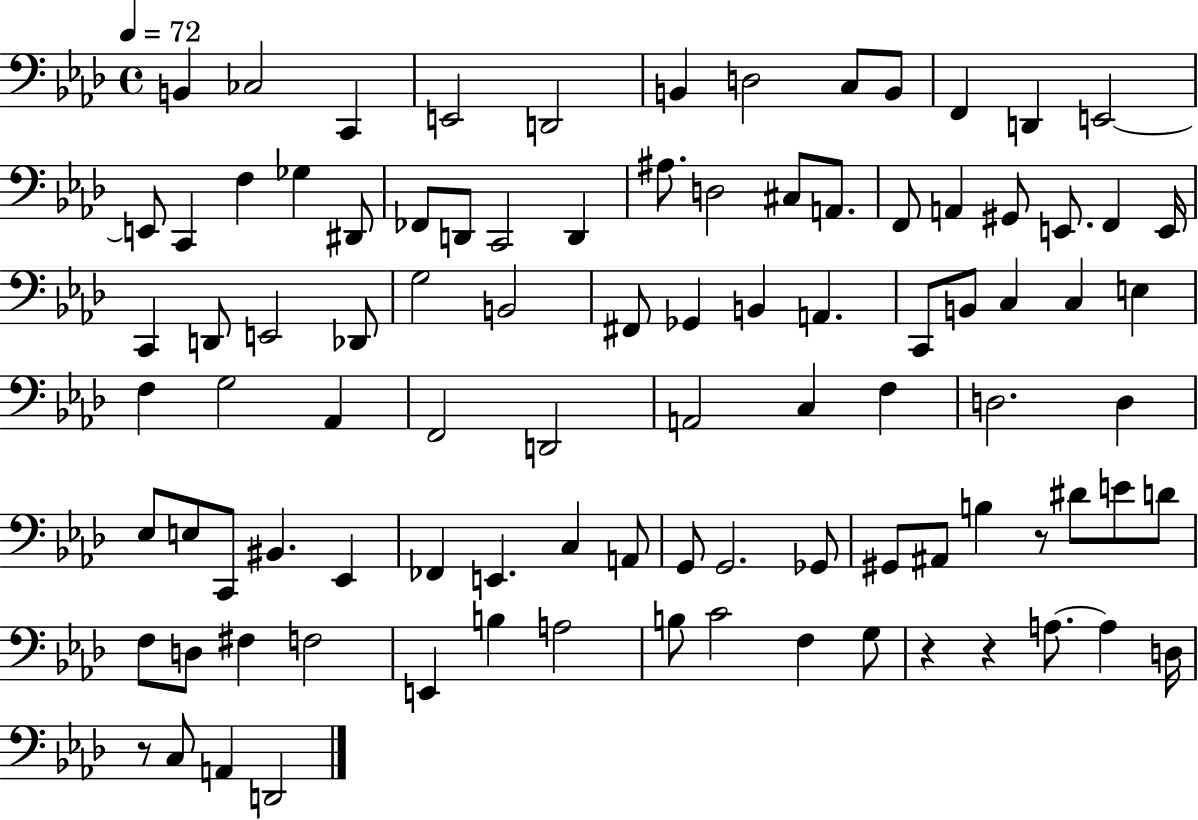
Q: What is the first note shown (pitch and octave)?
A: B2